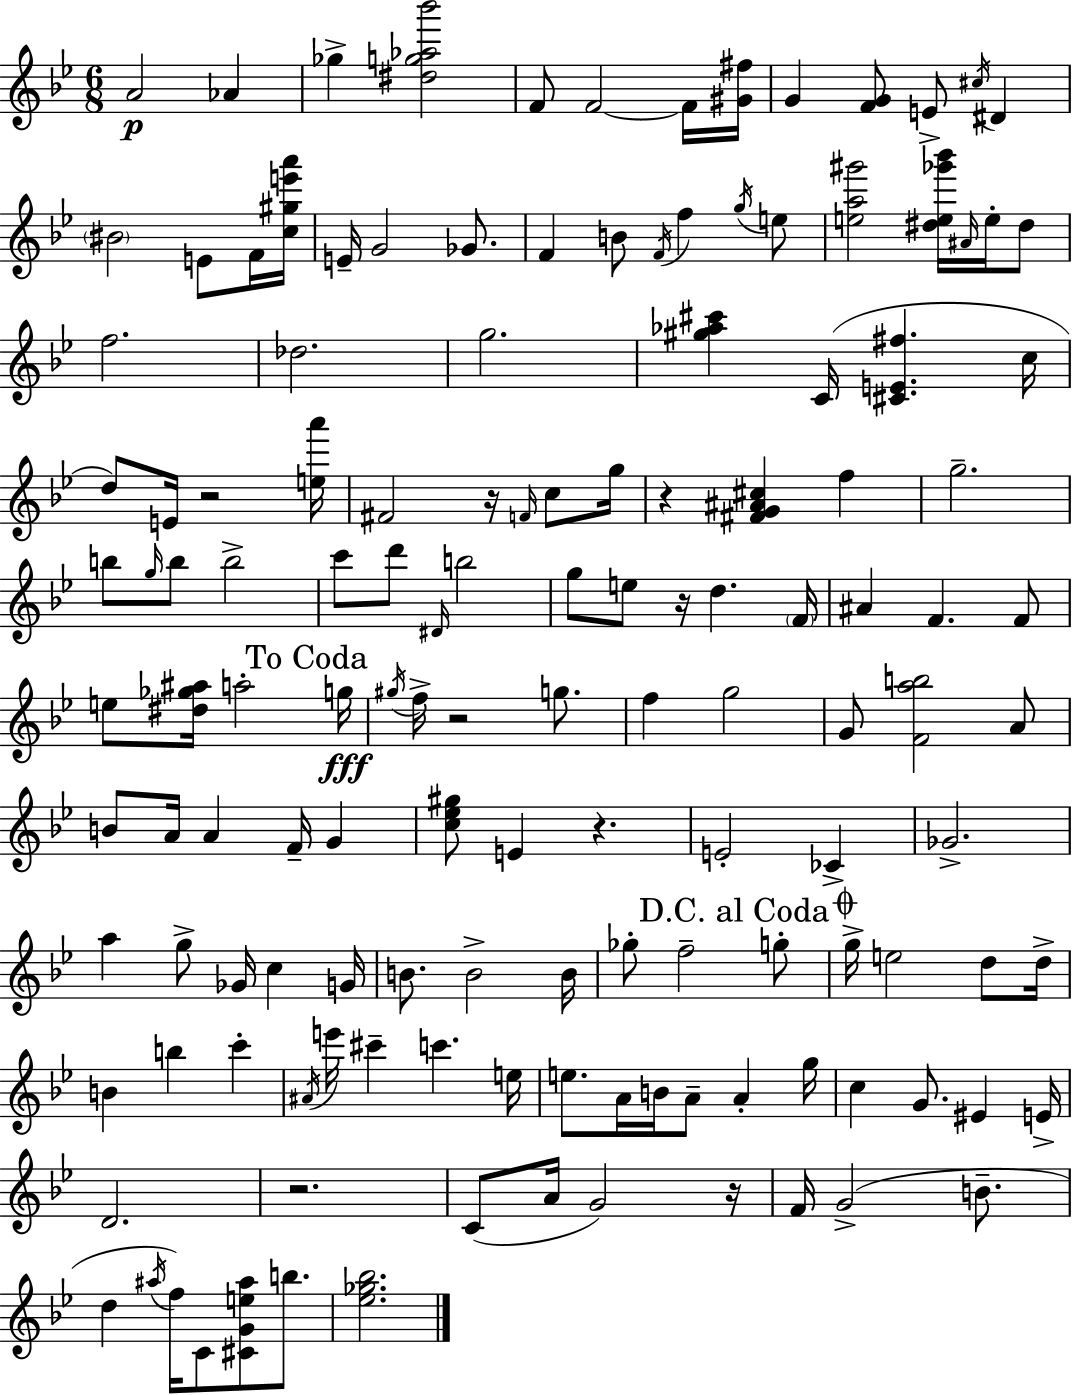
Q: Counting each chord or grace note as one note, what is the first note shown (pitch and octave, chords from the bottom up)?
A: A4